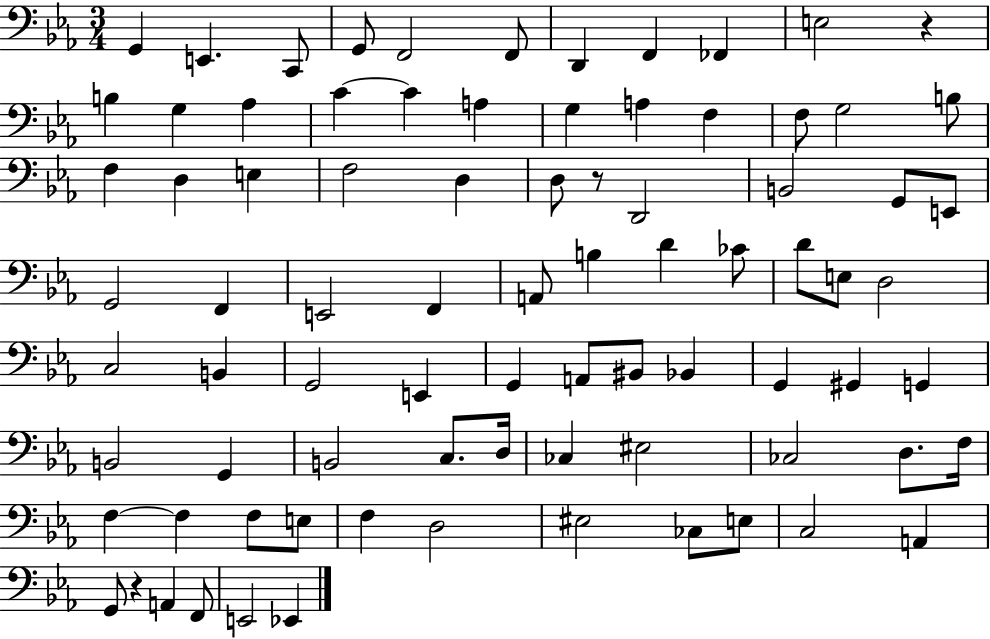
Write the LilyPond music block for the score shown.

{
  \clef bass
  \numericTimeSignature
  \time 3/4
  \key ees \major
  g,4 e,4. c,8 | g,8 f,2 f,8 | d,4 f,4 fes,4 | e2 r4 | \break b4 g4 aes4 | c'4~ c'4 a4 | g4 a4 f4 | f8 g2 b8 | \break f4 d4 e4 | f2 d4 | d8 r8 d,2 | b,2 g,8 e,8 | \break g,2 f,4 | e,2 f,4 | a,8 b4 d'4 ces'8 | d'8 e8 d2 | \break c2 b,4 | g,2 e,4 | g,4 a,8 bis,8 bes,4 | g,4 gis,4 g,4 | \break b,2 g,4 | b,2 c8. d16 | ces4 eis2 | ces2 d8. f16 | \break f4~ f4 f8 e8 | f4 d2 | eis2 ces8 e8 | c2 a,4 | \break g,8 r4 a,4 f,8 | e,2 ees,4 | \bar "|."
}